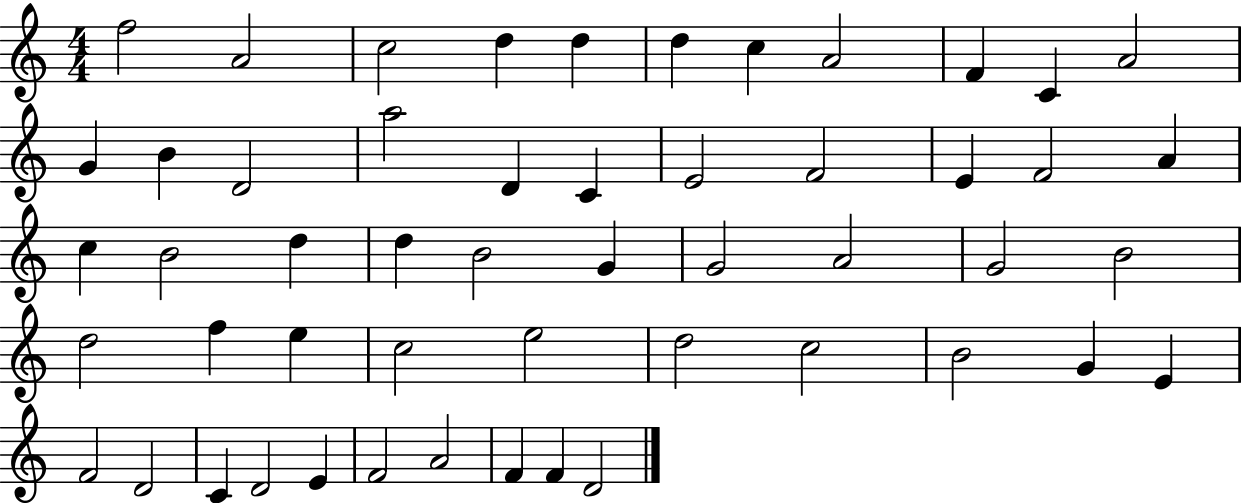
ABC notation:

X:1
T:
M:4/4
L:1/8
K:C
f4 A4 | c4 d2 d2 | d2 c2 A4 | F2 C2 A4 |
G2 B2 D4 | a4 D2 C2 | E4 F4 | E2 F4 A2 |
c2 B4 d2 | d2 B4 G2 | G4 A4 | G4 B4 |
d4 f2 e2 | c4 e4 | d4 c4 | B4 G2 E2 |
F4 D4 | C2 D4 E2 | F4 A4 | F2 F2 D4 |]